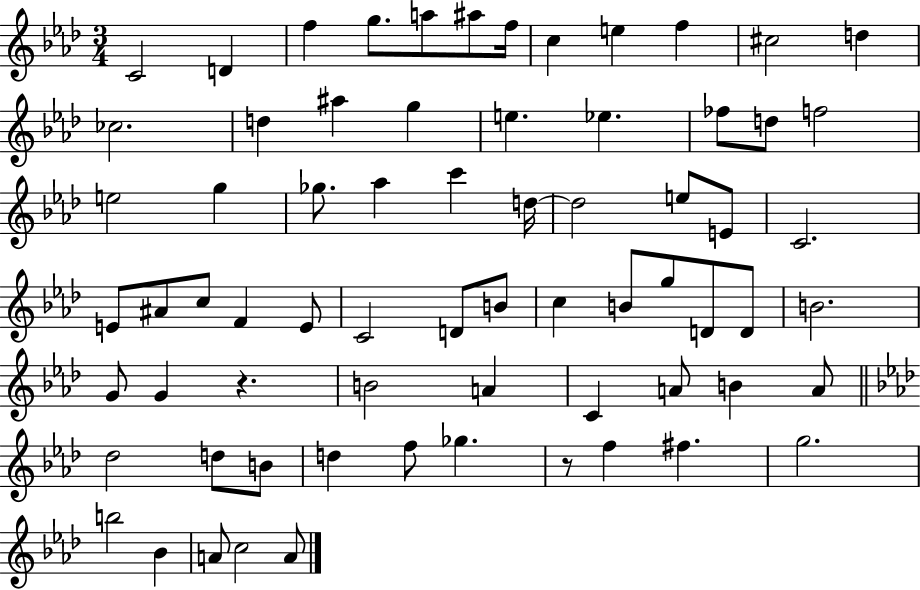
X:1
T:
M:3/4
L:1/8
K:Ab
C4 =D2 | f2 g3/2 =a ^a f/2 | c2 =e2 f2 | ^c4 =d2 |
_c6 | =d2 ^a2 g2 | =e3 _e3 | _f =d =f4 |
=e4 g2 | _g3/2 a2 c'2 =d/2- | =d4 =e =E | C6 |
=E ^A c F2 =E | C4 =D =B | c2 =B g =D =D | =B6 |
G G2 z3 | =B4 =A2 | C2 =A =B2 =A ||
K:Ab
d4 =d =B | =d2 f _g3 | z f2 ^f3 | g6 |
=b4 _B2 | =A c4 =A |]